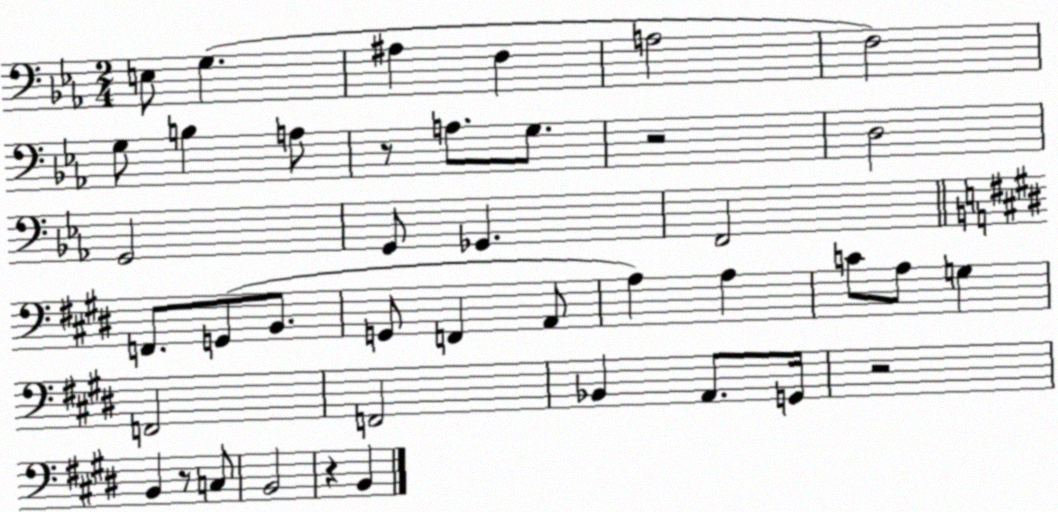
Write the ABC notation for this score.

X:1
T:
M:2/4
L:1/8
K:Eb clef=bass
=E, (G,3 | ^A,2 F,2 | =A,4 | F,4) |
G, =B,2 =A, | z =A,3/2 G,3/2 | z4 | D,4 |
G,,4 | G,, _G,,3 | F,,4 ||
K:E clef=bass
=F,,3/2 (=G,, B,,3/2 | =G,, =F,,2 A,, | A,2) A,2 | =C A, =G,2 |
=F,,4 | =F,,4 | _B,,2 A,,3/2 =G,,/2 | z4 |
B,,2 z =C, | B,,4 | z2 B,,2 |]